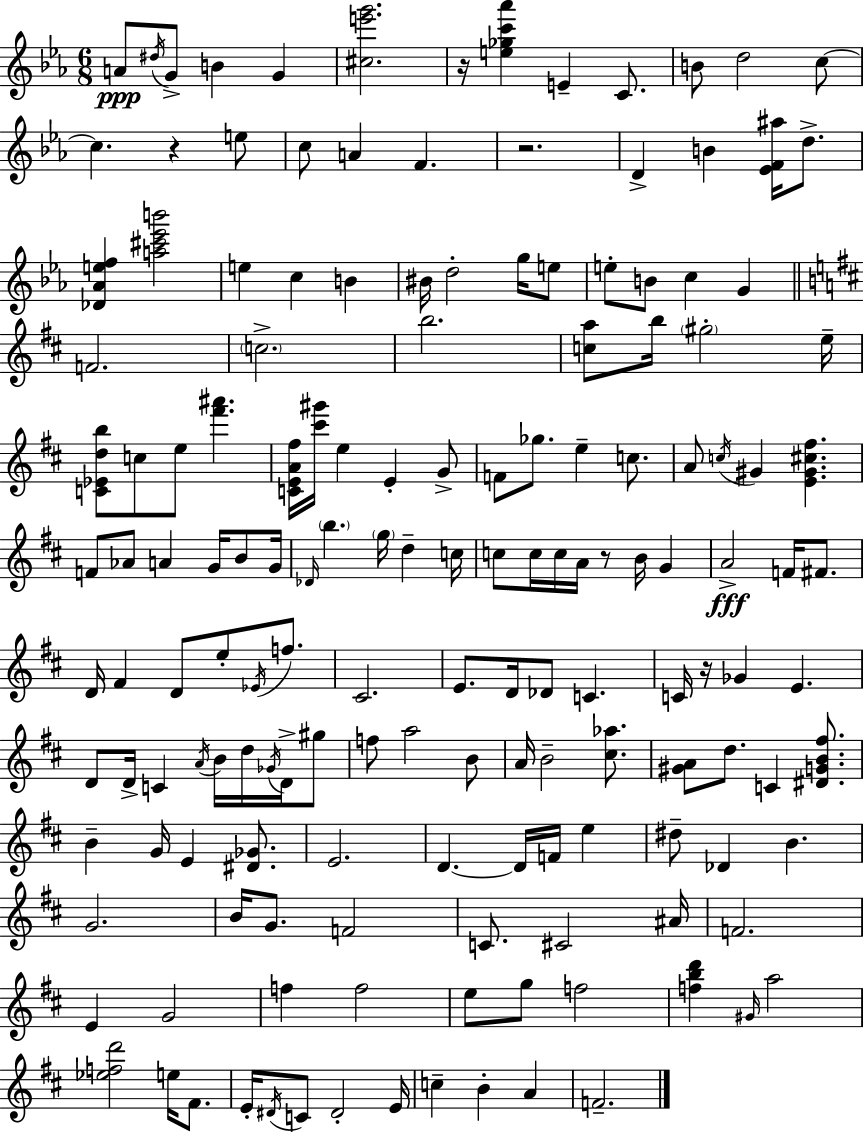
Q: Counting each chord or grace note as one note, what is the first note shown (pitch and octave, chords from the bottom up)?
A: A4